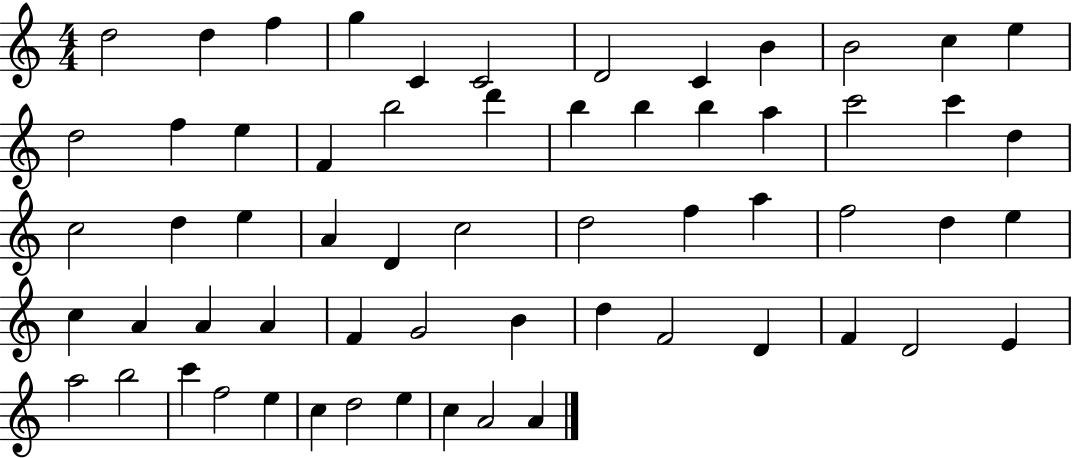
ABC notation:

X:1
T:
M:4/4
L:1/8
K:C
d4 d2 f2 | g2 C2 C4 | D4 C2 B2 | B4 c2 e2 |
d4 f2 e2 | F2 b4 d'2 | b2 b2 b2 a2 | c'4 c'2 d2 |
c4 d2 e2 | A2 D2 c4 | d4 f2 a2 | f4 d2 e2 |
c2 A2 A2 A2 | F2 G4 B2 | d2 F4 D2 | F2 D4 E2 |
a4 b4 | c'2 f4 e2 | c2 d4 e2 | c2 A4 A2 |]